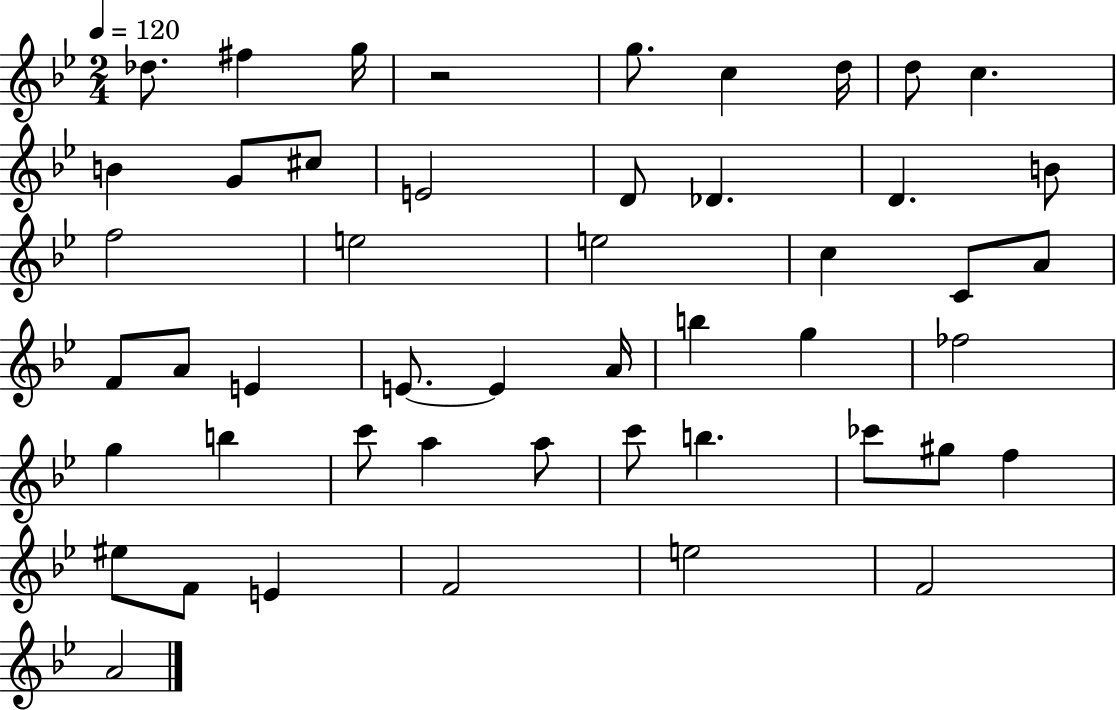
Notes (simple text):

Db5/e. F#5/q G5/s R/h G5/e. C5/q D5/s D5/e C5/q. B4/q G4/e C#5/e E4/h D4/e Db4/q. D4/q. B4/e F5/h E5/h E5/h C5/q C4/e A4/e F4/e A4/e E4/q E4/e. E4/q A4/s B5/q G5/q Fb5/h G5/q B5/q C6/e A5/q A5/e C6/e B5/q. Cb6/e G#5/e F5/q E#5/e F4/e E4/q F4/h E5/h F4/h A4/h